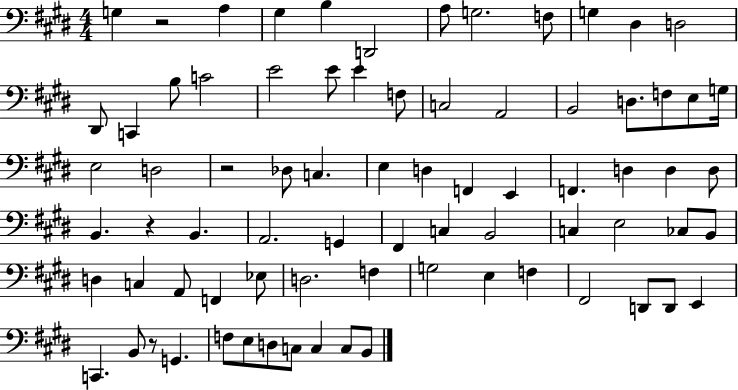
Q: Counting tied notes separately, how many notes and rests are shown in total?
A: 77